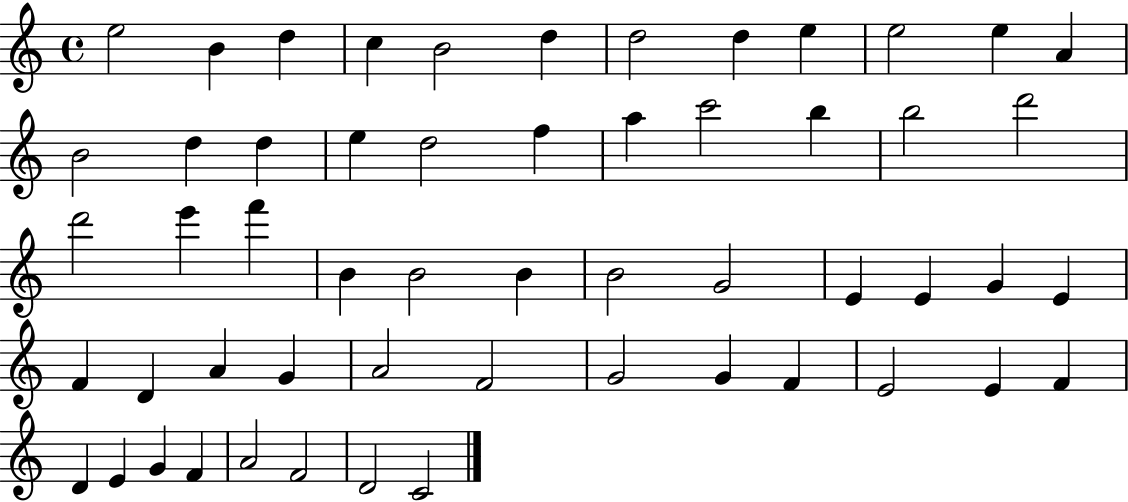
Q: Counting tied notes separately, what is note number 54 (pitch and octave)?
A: D4